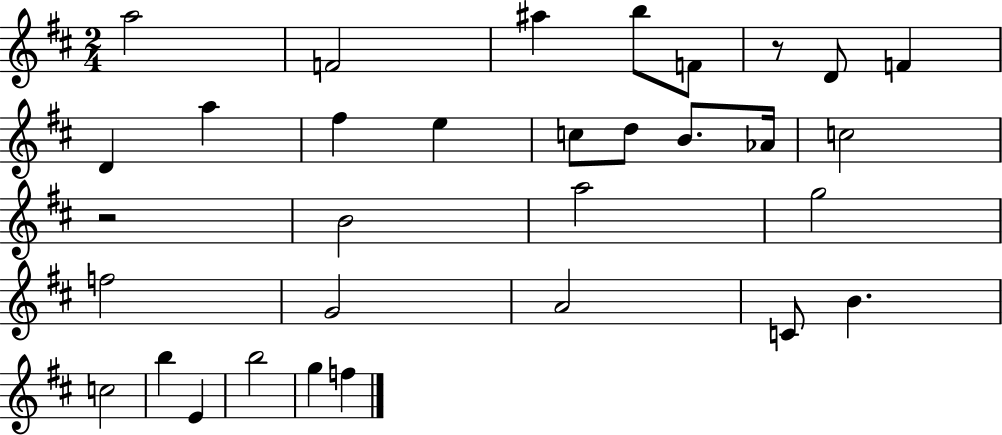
A5/h F4/h A#5/q B5/e F4/e R/e D4/e F4/q D4/q A5/q F#5/q E5/q C5/e D5/e B4/e. Ab4/s C5/h R/h B4/h A5/h G5/h F5/h G4/h A4/h C4/e B4/q. C5/h B5/q E4/q B5/h G5/q F5/q